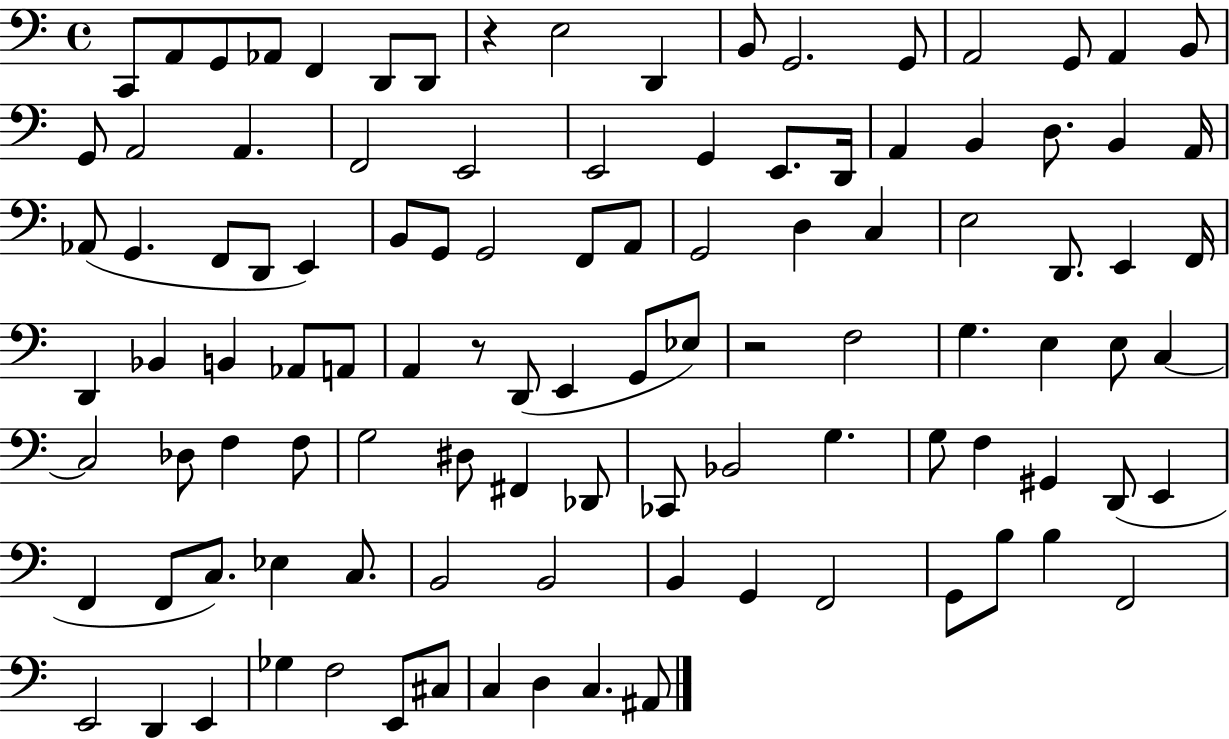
C2/e A2/e G2/e Ab2/e F2/q D2/e D2/e R/q E3/h D2/q B2/e G2/h. G2/e A2/h G2/e A2/q B2/e G2/e A2/h A2/q. F2/h E2/h E2/h G2/q E2/e. D2/s A2/q B2/q D3/e. B2/q A2/s Ab2/e G2/q. F2/e D2/e E2/q B2/e G2/e G2/h F2/e A2/e G2/h D3/q C3/q E3/h D2/e. E2/q F2/s D2/q Bb2/q B2/q Ab2/e A2/e A2/q R/e D2/e E2/q G2/e Eb3/e R/h F3/h G3/q. E3/q E3/e C3/q C3/h Db3/e F3/q F3/e G3/h D#3/e F#2/q Db2/e Cb2/e Bb2/h G3/q. G3/e F3/q G#2/q D2/e E2/q F2/q F2/e C3/e. Eb3/q C3/e. B2/h B2/h B2/q G2/q F2/h G2/e B3/e B3/q F2/h E2/h D2/q E2/q Gb3/q F3/h E2/e C#3/e C3/q D3/q C3/q. A#2/e